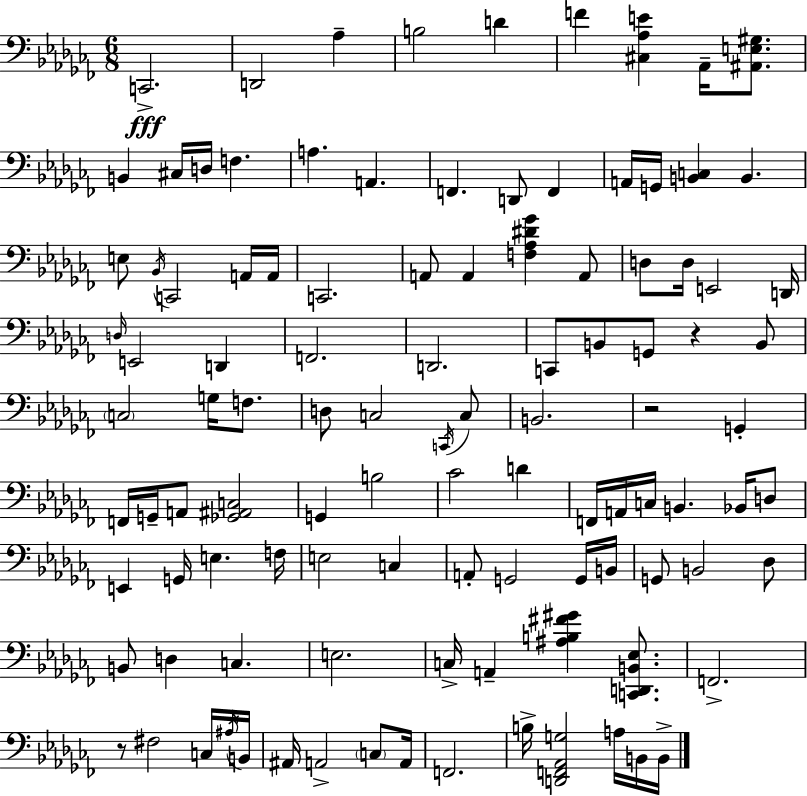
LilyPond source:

{
  \clef bass
  \numericTimeSignature
  \time 6/8
  \key aes \minor
  c,2.->\fff | d,2 aes4-- | b2 d'4 | f'4 <cis aes e'>4 aes,16-- <ais, e gis>8. | \break b,4 cis16 d16 f4. | a4. a,4. | f,4. d,8 f,4 | a,16 g,16 <b, c>4 b,4. | \break e8 \acciaccatura { bes,16 } c,2 a,16 a,16 | c,2. | a,8 a,4 <f aes dis' ges'>4 a,8 | d8 d16 e,2 d,16 | \break \grace { d16 } e,2 d,4 | f,2. | d,2. | c,8 b,8 g,8 r4 b,8 | \break \parenthesize c2 g16 f8. | d8 c2 \acciaccatura { c,16 } c8 | b,2. | r2 g,4-. | \break f,16 g,16-- a,8 <ges, ais, c>2 | g,4 b2 | ces'2 d'4 | f,16 a,16 c16 b,4. bes,16 d8 | \break e,4 g,16 e4. f16 | e2 c4 | a,8-. g,2 g,16 b,16 | g,8 b,2 des8 | \break b,8 d4 c4. | e2. | c16-> a,4-- <ais b fis' gis'>4 <c, d, b, ees>8. | f,2.-> | \break r8 fis2 c16 \acciaccatura { ais16 } b,16 | ais,16 a,2-> \parenthesize c8 a,16 | f,2. | b16-> <d, f, aes, g>2 a16 b,16 b,16-> | \break \bar "|."
}